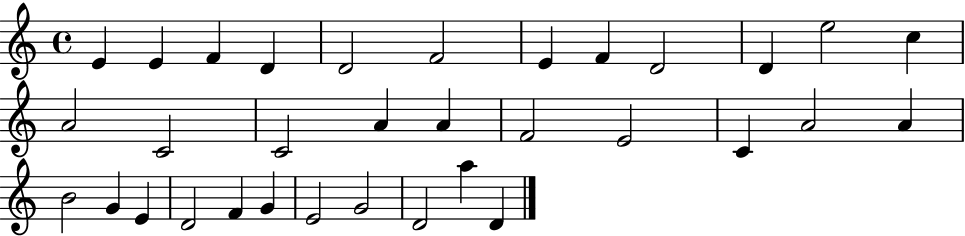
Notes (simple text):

E4/q E4/q F4/q D4/q D4/h F4/h E4/q F4/q D4/h D4/q E5/h C5/q A4/h C4/h C4/h A4/q A4/q F4/h E4/h C4/q A4/h A4/q B4/h G4/q E4/q D4/h F4/q G4/q E4/h G4/h D4/h A5/q D4/q